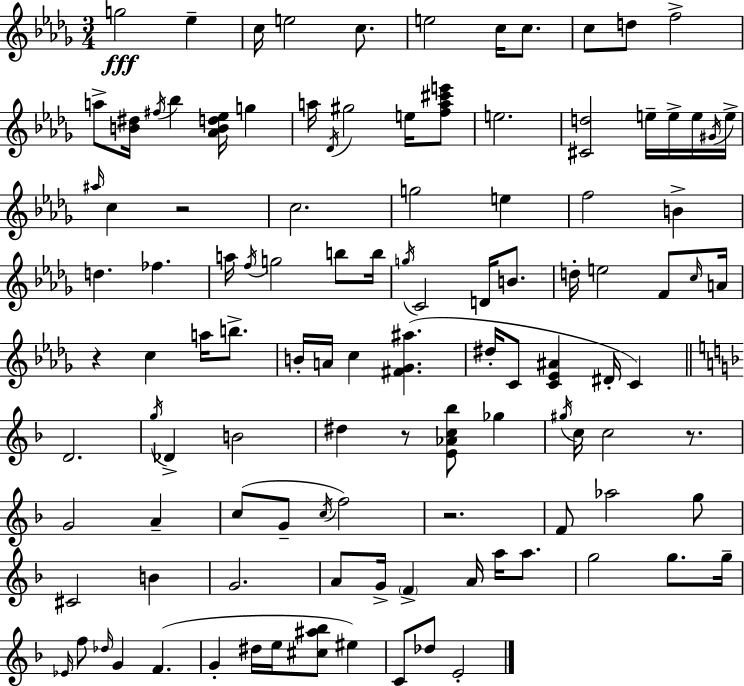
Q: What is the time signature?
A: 3/4